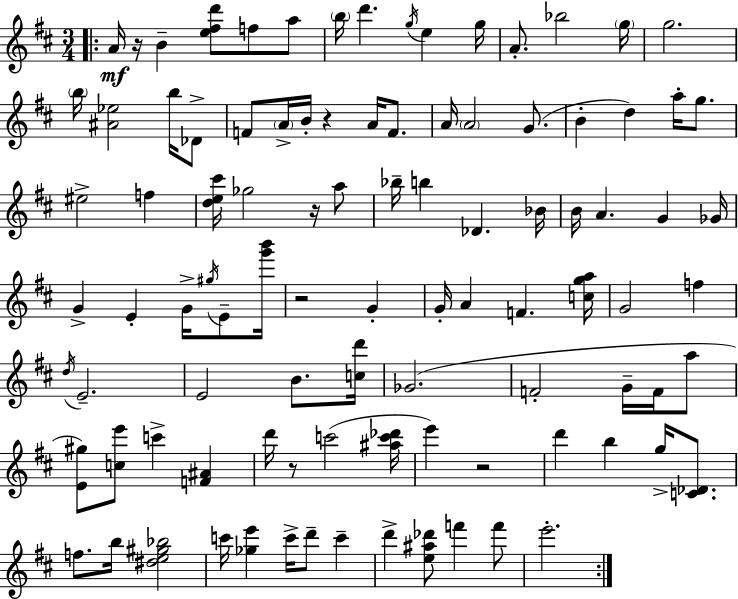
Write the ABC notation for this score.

X:1
T:
M:3/4
L:1/8
K:D
|: !mf!A/2 z/2 !tenuto!B2 [efd'] =f a | b/2 d'3 {/g/2} e2 g/2 | .A3/2 _b4 g/2 | g6 |
b/2 [^A_e]4 b/2 !accent!_D | =F !accent!A/2 .B/2 z2 A/2 =F3/2 | A/2 A4 (G3/2 | .B2 d2) .a/2 g3/2 |
!accent!^e4 =f2 | [dec']/2 _g4 z/2 a | !tenuto!_b/2 =b2 _D3 _B/2 | B/2 A3 G2 _G/2 |
!accent!G2 .E2 !accent!G/2 {/^g/2} !tenuto!E [=g'b']/2 | z4 .G2 | .G/2 A2 =F3 [=cga]/2 | G4 =f2 |
{/d/2} !tenuto!E6 | E4 B3/2 [=cd']/2 | (_G6 | .=F4 !tenuto!G/2 =F/2 a |
[E^g]) [=ce'] !accent!=c'2 [=F^A]2 | d'/2 z (=c'4 [^a=c'_d']/2 | e'2) z4 | d'2 b2 !accent!g/2 [=C_D]3/2 |
=f3/2 b/2 [^de^g_b]4 | =c'/2 [_ge']2 !accent!=c'/2 !tenuto!d' !tenuto!=c'2 | !accent!d'2 [e^a_d'] =f'2 =f' | .e'6 :|